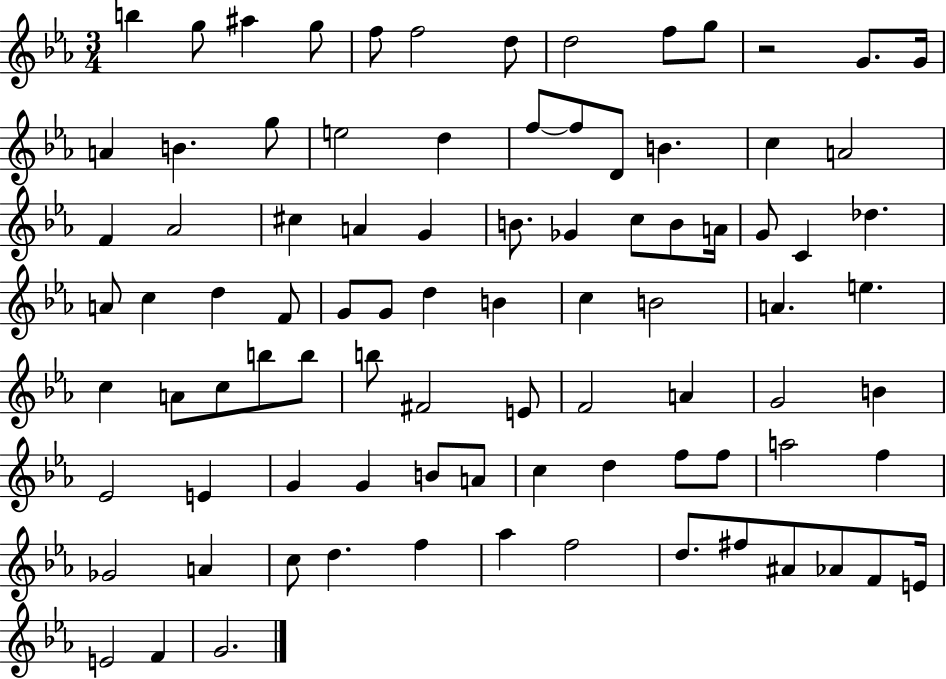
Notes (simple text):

B5/q G5/e A#5/q G5/e F5/e F5/h D5/e D5/h F5/e G5/e R/h G4/e. G4/s A4/q B4/q. G5/e E5/h D5/q F5/e F5/e D4/e B4/q. C5/q A4/h F4/q Ab4/h C#5/q A4/q G4/q B4/e. Gb4/q C5/e B4/e A4/s G4/e C4/q Db5/q. A4/e C5/q D5/q F4/e G4/e G4/e D5/q B4/q C5/q B4/h A4/q. E5/q. C5/q A4/e C5/e B5/e B5/e B5/e F#4/h E4/e F4/h A4/q G4/h B4/q Eb4/h E4/q G4/q G4/q B4/e A4/e C5/q D5/q F5/e F5/e A5/h F5/q Gb4/h A4/q C5/e D5/q. F5/q Ab5/q F5/h D5/e. F#5/e A#4/e Ab4/e F4/e E4/s E4/h F4/q G4/h.